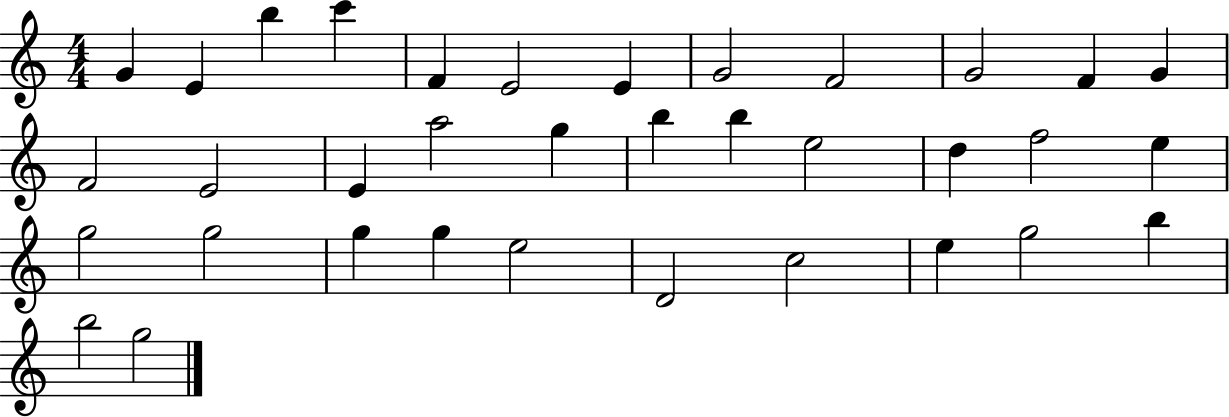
{
  \clef treble
  \numericTimeSignature
  \time 4/4
  \key c \major
  g'4 e'4 b''4 c'''4 | f'4 e'2 e'4 | g'2 f'2 | g'2 f'4 g'4 | \break f'2 e'2 | e'4 a''2 g''4 | b''4 b''4 e''2 | d''4 f''2 e''4 | \break g''2 g''2 | g''4 g''4 e''2 | d'2 c''2 | e''4 g''2 b''4 | \break b''2 g''2 | \bar "|."
}